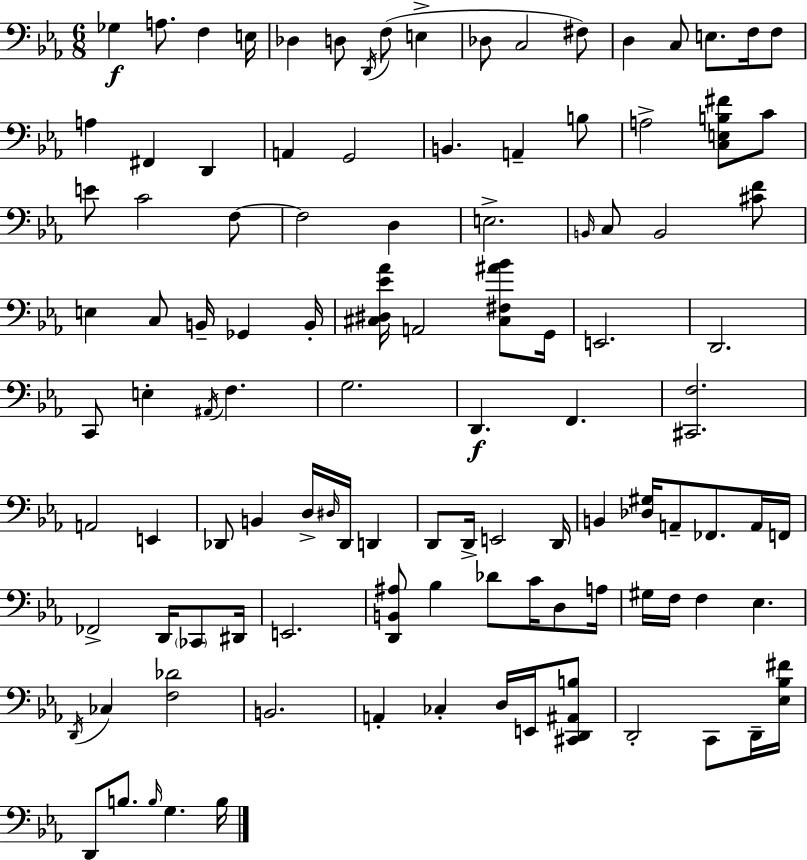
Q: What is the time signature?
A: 6/8